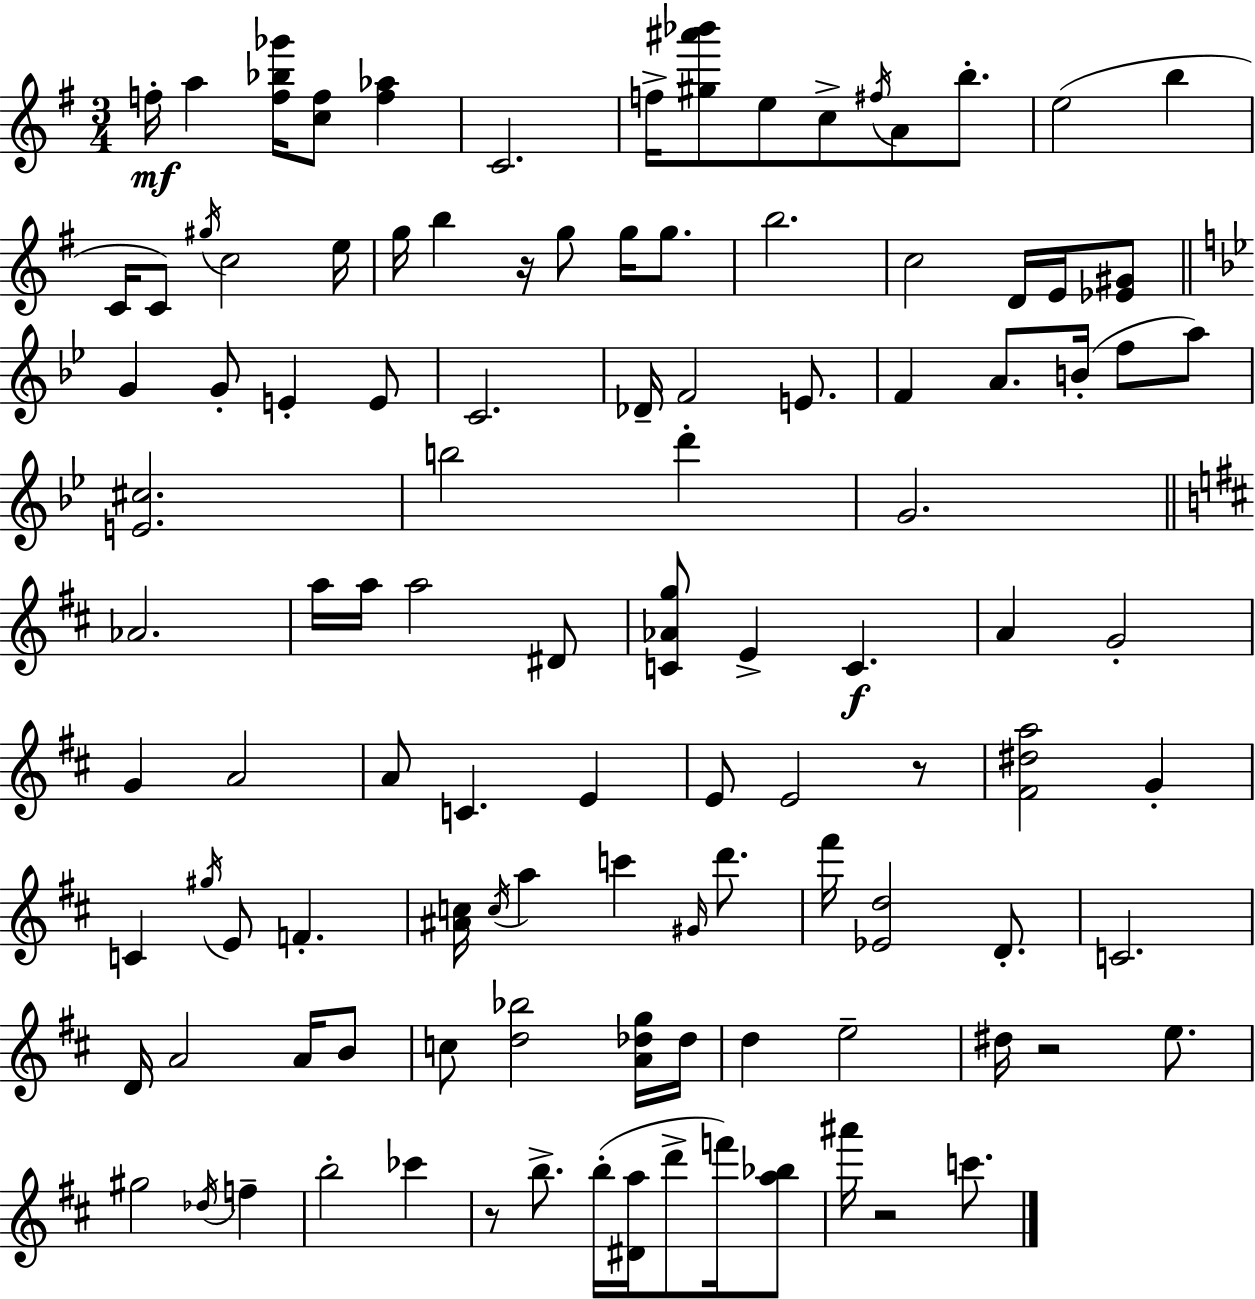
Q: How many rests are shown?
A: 5